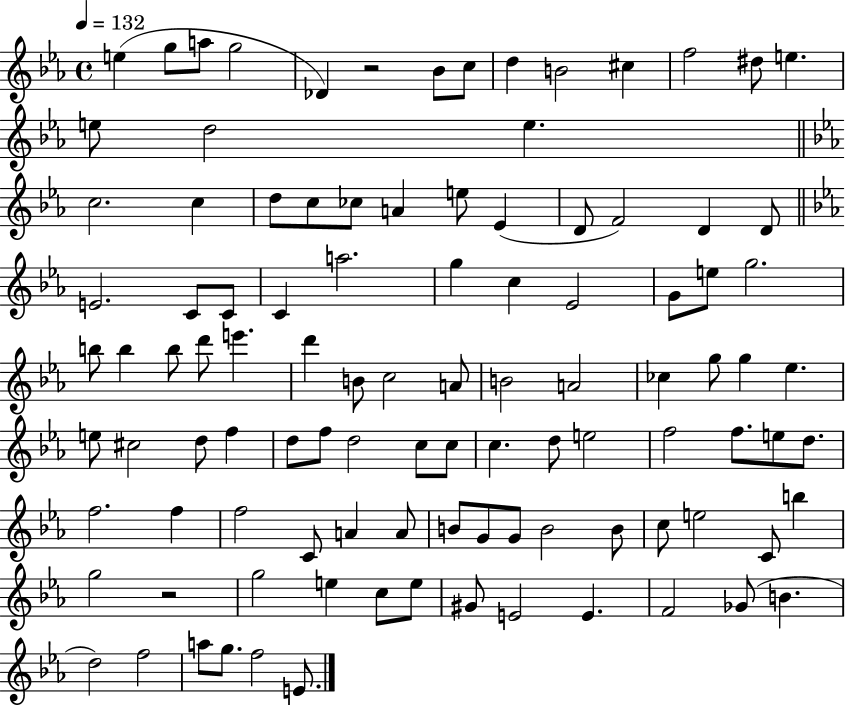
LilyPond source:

{
  \clef treble
  \time 4/4
  \defaultTimeSignature
  \key ees \major
  \tempo 4 = 132
  e''4( g''8 a''8 g''2 | des'4) r2 bes'8 c''8 | d''4 b'2 cis''4 | f''2 dis''8 e''4. | \break e''8 d''2 e''4. | \bar "||" \break \key c \minor c''2. c''4 | d''8 c''8 ces''8 a'4 e''8 ees'4( | d'8 f'2) d'4 d'8 | \bar "||" \break \key ees \major e'2. c'8 c'8 | c'4 a''2. | g''4 c''4 ees'2 | g'8 e''8 g''2. | \break b''8 b''4 b''8 d'''8 e'''4. | d'''4 b'8 c''2 a'8 | b'2 a'2 | ces''4 g''8 g''4 ees''4. | \break e''8 cis''2 d''8 f''4 | d''8 f''8 d''2 c''8 c''8 | c''4. d''8 e''2 | f''2 f''8. e''8 d''8. | \break f''2. f''4 | f''2 c'8 a'4 a'8 | b'8 g'8 g'8 b'2 b'8 | c''8 e''2 c'8 b''4 | \break g''2 r2 | g''2 e''4 c''8 e''8 | gis'8 e'2 e'4. | f'2 ges'8( b'4. | \break d''2) f''2 | a''8 g''8. f''2 e'8. | \bar "|."
}